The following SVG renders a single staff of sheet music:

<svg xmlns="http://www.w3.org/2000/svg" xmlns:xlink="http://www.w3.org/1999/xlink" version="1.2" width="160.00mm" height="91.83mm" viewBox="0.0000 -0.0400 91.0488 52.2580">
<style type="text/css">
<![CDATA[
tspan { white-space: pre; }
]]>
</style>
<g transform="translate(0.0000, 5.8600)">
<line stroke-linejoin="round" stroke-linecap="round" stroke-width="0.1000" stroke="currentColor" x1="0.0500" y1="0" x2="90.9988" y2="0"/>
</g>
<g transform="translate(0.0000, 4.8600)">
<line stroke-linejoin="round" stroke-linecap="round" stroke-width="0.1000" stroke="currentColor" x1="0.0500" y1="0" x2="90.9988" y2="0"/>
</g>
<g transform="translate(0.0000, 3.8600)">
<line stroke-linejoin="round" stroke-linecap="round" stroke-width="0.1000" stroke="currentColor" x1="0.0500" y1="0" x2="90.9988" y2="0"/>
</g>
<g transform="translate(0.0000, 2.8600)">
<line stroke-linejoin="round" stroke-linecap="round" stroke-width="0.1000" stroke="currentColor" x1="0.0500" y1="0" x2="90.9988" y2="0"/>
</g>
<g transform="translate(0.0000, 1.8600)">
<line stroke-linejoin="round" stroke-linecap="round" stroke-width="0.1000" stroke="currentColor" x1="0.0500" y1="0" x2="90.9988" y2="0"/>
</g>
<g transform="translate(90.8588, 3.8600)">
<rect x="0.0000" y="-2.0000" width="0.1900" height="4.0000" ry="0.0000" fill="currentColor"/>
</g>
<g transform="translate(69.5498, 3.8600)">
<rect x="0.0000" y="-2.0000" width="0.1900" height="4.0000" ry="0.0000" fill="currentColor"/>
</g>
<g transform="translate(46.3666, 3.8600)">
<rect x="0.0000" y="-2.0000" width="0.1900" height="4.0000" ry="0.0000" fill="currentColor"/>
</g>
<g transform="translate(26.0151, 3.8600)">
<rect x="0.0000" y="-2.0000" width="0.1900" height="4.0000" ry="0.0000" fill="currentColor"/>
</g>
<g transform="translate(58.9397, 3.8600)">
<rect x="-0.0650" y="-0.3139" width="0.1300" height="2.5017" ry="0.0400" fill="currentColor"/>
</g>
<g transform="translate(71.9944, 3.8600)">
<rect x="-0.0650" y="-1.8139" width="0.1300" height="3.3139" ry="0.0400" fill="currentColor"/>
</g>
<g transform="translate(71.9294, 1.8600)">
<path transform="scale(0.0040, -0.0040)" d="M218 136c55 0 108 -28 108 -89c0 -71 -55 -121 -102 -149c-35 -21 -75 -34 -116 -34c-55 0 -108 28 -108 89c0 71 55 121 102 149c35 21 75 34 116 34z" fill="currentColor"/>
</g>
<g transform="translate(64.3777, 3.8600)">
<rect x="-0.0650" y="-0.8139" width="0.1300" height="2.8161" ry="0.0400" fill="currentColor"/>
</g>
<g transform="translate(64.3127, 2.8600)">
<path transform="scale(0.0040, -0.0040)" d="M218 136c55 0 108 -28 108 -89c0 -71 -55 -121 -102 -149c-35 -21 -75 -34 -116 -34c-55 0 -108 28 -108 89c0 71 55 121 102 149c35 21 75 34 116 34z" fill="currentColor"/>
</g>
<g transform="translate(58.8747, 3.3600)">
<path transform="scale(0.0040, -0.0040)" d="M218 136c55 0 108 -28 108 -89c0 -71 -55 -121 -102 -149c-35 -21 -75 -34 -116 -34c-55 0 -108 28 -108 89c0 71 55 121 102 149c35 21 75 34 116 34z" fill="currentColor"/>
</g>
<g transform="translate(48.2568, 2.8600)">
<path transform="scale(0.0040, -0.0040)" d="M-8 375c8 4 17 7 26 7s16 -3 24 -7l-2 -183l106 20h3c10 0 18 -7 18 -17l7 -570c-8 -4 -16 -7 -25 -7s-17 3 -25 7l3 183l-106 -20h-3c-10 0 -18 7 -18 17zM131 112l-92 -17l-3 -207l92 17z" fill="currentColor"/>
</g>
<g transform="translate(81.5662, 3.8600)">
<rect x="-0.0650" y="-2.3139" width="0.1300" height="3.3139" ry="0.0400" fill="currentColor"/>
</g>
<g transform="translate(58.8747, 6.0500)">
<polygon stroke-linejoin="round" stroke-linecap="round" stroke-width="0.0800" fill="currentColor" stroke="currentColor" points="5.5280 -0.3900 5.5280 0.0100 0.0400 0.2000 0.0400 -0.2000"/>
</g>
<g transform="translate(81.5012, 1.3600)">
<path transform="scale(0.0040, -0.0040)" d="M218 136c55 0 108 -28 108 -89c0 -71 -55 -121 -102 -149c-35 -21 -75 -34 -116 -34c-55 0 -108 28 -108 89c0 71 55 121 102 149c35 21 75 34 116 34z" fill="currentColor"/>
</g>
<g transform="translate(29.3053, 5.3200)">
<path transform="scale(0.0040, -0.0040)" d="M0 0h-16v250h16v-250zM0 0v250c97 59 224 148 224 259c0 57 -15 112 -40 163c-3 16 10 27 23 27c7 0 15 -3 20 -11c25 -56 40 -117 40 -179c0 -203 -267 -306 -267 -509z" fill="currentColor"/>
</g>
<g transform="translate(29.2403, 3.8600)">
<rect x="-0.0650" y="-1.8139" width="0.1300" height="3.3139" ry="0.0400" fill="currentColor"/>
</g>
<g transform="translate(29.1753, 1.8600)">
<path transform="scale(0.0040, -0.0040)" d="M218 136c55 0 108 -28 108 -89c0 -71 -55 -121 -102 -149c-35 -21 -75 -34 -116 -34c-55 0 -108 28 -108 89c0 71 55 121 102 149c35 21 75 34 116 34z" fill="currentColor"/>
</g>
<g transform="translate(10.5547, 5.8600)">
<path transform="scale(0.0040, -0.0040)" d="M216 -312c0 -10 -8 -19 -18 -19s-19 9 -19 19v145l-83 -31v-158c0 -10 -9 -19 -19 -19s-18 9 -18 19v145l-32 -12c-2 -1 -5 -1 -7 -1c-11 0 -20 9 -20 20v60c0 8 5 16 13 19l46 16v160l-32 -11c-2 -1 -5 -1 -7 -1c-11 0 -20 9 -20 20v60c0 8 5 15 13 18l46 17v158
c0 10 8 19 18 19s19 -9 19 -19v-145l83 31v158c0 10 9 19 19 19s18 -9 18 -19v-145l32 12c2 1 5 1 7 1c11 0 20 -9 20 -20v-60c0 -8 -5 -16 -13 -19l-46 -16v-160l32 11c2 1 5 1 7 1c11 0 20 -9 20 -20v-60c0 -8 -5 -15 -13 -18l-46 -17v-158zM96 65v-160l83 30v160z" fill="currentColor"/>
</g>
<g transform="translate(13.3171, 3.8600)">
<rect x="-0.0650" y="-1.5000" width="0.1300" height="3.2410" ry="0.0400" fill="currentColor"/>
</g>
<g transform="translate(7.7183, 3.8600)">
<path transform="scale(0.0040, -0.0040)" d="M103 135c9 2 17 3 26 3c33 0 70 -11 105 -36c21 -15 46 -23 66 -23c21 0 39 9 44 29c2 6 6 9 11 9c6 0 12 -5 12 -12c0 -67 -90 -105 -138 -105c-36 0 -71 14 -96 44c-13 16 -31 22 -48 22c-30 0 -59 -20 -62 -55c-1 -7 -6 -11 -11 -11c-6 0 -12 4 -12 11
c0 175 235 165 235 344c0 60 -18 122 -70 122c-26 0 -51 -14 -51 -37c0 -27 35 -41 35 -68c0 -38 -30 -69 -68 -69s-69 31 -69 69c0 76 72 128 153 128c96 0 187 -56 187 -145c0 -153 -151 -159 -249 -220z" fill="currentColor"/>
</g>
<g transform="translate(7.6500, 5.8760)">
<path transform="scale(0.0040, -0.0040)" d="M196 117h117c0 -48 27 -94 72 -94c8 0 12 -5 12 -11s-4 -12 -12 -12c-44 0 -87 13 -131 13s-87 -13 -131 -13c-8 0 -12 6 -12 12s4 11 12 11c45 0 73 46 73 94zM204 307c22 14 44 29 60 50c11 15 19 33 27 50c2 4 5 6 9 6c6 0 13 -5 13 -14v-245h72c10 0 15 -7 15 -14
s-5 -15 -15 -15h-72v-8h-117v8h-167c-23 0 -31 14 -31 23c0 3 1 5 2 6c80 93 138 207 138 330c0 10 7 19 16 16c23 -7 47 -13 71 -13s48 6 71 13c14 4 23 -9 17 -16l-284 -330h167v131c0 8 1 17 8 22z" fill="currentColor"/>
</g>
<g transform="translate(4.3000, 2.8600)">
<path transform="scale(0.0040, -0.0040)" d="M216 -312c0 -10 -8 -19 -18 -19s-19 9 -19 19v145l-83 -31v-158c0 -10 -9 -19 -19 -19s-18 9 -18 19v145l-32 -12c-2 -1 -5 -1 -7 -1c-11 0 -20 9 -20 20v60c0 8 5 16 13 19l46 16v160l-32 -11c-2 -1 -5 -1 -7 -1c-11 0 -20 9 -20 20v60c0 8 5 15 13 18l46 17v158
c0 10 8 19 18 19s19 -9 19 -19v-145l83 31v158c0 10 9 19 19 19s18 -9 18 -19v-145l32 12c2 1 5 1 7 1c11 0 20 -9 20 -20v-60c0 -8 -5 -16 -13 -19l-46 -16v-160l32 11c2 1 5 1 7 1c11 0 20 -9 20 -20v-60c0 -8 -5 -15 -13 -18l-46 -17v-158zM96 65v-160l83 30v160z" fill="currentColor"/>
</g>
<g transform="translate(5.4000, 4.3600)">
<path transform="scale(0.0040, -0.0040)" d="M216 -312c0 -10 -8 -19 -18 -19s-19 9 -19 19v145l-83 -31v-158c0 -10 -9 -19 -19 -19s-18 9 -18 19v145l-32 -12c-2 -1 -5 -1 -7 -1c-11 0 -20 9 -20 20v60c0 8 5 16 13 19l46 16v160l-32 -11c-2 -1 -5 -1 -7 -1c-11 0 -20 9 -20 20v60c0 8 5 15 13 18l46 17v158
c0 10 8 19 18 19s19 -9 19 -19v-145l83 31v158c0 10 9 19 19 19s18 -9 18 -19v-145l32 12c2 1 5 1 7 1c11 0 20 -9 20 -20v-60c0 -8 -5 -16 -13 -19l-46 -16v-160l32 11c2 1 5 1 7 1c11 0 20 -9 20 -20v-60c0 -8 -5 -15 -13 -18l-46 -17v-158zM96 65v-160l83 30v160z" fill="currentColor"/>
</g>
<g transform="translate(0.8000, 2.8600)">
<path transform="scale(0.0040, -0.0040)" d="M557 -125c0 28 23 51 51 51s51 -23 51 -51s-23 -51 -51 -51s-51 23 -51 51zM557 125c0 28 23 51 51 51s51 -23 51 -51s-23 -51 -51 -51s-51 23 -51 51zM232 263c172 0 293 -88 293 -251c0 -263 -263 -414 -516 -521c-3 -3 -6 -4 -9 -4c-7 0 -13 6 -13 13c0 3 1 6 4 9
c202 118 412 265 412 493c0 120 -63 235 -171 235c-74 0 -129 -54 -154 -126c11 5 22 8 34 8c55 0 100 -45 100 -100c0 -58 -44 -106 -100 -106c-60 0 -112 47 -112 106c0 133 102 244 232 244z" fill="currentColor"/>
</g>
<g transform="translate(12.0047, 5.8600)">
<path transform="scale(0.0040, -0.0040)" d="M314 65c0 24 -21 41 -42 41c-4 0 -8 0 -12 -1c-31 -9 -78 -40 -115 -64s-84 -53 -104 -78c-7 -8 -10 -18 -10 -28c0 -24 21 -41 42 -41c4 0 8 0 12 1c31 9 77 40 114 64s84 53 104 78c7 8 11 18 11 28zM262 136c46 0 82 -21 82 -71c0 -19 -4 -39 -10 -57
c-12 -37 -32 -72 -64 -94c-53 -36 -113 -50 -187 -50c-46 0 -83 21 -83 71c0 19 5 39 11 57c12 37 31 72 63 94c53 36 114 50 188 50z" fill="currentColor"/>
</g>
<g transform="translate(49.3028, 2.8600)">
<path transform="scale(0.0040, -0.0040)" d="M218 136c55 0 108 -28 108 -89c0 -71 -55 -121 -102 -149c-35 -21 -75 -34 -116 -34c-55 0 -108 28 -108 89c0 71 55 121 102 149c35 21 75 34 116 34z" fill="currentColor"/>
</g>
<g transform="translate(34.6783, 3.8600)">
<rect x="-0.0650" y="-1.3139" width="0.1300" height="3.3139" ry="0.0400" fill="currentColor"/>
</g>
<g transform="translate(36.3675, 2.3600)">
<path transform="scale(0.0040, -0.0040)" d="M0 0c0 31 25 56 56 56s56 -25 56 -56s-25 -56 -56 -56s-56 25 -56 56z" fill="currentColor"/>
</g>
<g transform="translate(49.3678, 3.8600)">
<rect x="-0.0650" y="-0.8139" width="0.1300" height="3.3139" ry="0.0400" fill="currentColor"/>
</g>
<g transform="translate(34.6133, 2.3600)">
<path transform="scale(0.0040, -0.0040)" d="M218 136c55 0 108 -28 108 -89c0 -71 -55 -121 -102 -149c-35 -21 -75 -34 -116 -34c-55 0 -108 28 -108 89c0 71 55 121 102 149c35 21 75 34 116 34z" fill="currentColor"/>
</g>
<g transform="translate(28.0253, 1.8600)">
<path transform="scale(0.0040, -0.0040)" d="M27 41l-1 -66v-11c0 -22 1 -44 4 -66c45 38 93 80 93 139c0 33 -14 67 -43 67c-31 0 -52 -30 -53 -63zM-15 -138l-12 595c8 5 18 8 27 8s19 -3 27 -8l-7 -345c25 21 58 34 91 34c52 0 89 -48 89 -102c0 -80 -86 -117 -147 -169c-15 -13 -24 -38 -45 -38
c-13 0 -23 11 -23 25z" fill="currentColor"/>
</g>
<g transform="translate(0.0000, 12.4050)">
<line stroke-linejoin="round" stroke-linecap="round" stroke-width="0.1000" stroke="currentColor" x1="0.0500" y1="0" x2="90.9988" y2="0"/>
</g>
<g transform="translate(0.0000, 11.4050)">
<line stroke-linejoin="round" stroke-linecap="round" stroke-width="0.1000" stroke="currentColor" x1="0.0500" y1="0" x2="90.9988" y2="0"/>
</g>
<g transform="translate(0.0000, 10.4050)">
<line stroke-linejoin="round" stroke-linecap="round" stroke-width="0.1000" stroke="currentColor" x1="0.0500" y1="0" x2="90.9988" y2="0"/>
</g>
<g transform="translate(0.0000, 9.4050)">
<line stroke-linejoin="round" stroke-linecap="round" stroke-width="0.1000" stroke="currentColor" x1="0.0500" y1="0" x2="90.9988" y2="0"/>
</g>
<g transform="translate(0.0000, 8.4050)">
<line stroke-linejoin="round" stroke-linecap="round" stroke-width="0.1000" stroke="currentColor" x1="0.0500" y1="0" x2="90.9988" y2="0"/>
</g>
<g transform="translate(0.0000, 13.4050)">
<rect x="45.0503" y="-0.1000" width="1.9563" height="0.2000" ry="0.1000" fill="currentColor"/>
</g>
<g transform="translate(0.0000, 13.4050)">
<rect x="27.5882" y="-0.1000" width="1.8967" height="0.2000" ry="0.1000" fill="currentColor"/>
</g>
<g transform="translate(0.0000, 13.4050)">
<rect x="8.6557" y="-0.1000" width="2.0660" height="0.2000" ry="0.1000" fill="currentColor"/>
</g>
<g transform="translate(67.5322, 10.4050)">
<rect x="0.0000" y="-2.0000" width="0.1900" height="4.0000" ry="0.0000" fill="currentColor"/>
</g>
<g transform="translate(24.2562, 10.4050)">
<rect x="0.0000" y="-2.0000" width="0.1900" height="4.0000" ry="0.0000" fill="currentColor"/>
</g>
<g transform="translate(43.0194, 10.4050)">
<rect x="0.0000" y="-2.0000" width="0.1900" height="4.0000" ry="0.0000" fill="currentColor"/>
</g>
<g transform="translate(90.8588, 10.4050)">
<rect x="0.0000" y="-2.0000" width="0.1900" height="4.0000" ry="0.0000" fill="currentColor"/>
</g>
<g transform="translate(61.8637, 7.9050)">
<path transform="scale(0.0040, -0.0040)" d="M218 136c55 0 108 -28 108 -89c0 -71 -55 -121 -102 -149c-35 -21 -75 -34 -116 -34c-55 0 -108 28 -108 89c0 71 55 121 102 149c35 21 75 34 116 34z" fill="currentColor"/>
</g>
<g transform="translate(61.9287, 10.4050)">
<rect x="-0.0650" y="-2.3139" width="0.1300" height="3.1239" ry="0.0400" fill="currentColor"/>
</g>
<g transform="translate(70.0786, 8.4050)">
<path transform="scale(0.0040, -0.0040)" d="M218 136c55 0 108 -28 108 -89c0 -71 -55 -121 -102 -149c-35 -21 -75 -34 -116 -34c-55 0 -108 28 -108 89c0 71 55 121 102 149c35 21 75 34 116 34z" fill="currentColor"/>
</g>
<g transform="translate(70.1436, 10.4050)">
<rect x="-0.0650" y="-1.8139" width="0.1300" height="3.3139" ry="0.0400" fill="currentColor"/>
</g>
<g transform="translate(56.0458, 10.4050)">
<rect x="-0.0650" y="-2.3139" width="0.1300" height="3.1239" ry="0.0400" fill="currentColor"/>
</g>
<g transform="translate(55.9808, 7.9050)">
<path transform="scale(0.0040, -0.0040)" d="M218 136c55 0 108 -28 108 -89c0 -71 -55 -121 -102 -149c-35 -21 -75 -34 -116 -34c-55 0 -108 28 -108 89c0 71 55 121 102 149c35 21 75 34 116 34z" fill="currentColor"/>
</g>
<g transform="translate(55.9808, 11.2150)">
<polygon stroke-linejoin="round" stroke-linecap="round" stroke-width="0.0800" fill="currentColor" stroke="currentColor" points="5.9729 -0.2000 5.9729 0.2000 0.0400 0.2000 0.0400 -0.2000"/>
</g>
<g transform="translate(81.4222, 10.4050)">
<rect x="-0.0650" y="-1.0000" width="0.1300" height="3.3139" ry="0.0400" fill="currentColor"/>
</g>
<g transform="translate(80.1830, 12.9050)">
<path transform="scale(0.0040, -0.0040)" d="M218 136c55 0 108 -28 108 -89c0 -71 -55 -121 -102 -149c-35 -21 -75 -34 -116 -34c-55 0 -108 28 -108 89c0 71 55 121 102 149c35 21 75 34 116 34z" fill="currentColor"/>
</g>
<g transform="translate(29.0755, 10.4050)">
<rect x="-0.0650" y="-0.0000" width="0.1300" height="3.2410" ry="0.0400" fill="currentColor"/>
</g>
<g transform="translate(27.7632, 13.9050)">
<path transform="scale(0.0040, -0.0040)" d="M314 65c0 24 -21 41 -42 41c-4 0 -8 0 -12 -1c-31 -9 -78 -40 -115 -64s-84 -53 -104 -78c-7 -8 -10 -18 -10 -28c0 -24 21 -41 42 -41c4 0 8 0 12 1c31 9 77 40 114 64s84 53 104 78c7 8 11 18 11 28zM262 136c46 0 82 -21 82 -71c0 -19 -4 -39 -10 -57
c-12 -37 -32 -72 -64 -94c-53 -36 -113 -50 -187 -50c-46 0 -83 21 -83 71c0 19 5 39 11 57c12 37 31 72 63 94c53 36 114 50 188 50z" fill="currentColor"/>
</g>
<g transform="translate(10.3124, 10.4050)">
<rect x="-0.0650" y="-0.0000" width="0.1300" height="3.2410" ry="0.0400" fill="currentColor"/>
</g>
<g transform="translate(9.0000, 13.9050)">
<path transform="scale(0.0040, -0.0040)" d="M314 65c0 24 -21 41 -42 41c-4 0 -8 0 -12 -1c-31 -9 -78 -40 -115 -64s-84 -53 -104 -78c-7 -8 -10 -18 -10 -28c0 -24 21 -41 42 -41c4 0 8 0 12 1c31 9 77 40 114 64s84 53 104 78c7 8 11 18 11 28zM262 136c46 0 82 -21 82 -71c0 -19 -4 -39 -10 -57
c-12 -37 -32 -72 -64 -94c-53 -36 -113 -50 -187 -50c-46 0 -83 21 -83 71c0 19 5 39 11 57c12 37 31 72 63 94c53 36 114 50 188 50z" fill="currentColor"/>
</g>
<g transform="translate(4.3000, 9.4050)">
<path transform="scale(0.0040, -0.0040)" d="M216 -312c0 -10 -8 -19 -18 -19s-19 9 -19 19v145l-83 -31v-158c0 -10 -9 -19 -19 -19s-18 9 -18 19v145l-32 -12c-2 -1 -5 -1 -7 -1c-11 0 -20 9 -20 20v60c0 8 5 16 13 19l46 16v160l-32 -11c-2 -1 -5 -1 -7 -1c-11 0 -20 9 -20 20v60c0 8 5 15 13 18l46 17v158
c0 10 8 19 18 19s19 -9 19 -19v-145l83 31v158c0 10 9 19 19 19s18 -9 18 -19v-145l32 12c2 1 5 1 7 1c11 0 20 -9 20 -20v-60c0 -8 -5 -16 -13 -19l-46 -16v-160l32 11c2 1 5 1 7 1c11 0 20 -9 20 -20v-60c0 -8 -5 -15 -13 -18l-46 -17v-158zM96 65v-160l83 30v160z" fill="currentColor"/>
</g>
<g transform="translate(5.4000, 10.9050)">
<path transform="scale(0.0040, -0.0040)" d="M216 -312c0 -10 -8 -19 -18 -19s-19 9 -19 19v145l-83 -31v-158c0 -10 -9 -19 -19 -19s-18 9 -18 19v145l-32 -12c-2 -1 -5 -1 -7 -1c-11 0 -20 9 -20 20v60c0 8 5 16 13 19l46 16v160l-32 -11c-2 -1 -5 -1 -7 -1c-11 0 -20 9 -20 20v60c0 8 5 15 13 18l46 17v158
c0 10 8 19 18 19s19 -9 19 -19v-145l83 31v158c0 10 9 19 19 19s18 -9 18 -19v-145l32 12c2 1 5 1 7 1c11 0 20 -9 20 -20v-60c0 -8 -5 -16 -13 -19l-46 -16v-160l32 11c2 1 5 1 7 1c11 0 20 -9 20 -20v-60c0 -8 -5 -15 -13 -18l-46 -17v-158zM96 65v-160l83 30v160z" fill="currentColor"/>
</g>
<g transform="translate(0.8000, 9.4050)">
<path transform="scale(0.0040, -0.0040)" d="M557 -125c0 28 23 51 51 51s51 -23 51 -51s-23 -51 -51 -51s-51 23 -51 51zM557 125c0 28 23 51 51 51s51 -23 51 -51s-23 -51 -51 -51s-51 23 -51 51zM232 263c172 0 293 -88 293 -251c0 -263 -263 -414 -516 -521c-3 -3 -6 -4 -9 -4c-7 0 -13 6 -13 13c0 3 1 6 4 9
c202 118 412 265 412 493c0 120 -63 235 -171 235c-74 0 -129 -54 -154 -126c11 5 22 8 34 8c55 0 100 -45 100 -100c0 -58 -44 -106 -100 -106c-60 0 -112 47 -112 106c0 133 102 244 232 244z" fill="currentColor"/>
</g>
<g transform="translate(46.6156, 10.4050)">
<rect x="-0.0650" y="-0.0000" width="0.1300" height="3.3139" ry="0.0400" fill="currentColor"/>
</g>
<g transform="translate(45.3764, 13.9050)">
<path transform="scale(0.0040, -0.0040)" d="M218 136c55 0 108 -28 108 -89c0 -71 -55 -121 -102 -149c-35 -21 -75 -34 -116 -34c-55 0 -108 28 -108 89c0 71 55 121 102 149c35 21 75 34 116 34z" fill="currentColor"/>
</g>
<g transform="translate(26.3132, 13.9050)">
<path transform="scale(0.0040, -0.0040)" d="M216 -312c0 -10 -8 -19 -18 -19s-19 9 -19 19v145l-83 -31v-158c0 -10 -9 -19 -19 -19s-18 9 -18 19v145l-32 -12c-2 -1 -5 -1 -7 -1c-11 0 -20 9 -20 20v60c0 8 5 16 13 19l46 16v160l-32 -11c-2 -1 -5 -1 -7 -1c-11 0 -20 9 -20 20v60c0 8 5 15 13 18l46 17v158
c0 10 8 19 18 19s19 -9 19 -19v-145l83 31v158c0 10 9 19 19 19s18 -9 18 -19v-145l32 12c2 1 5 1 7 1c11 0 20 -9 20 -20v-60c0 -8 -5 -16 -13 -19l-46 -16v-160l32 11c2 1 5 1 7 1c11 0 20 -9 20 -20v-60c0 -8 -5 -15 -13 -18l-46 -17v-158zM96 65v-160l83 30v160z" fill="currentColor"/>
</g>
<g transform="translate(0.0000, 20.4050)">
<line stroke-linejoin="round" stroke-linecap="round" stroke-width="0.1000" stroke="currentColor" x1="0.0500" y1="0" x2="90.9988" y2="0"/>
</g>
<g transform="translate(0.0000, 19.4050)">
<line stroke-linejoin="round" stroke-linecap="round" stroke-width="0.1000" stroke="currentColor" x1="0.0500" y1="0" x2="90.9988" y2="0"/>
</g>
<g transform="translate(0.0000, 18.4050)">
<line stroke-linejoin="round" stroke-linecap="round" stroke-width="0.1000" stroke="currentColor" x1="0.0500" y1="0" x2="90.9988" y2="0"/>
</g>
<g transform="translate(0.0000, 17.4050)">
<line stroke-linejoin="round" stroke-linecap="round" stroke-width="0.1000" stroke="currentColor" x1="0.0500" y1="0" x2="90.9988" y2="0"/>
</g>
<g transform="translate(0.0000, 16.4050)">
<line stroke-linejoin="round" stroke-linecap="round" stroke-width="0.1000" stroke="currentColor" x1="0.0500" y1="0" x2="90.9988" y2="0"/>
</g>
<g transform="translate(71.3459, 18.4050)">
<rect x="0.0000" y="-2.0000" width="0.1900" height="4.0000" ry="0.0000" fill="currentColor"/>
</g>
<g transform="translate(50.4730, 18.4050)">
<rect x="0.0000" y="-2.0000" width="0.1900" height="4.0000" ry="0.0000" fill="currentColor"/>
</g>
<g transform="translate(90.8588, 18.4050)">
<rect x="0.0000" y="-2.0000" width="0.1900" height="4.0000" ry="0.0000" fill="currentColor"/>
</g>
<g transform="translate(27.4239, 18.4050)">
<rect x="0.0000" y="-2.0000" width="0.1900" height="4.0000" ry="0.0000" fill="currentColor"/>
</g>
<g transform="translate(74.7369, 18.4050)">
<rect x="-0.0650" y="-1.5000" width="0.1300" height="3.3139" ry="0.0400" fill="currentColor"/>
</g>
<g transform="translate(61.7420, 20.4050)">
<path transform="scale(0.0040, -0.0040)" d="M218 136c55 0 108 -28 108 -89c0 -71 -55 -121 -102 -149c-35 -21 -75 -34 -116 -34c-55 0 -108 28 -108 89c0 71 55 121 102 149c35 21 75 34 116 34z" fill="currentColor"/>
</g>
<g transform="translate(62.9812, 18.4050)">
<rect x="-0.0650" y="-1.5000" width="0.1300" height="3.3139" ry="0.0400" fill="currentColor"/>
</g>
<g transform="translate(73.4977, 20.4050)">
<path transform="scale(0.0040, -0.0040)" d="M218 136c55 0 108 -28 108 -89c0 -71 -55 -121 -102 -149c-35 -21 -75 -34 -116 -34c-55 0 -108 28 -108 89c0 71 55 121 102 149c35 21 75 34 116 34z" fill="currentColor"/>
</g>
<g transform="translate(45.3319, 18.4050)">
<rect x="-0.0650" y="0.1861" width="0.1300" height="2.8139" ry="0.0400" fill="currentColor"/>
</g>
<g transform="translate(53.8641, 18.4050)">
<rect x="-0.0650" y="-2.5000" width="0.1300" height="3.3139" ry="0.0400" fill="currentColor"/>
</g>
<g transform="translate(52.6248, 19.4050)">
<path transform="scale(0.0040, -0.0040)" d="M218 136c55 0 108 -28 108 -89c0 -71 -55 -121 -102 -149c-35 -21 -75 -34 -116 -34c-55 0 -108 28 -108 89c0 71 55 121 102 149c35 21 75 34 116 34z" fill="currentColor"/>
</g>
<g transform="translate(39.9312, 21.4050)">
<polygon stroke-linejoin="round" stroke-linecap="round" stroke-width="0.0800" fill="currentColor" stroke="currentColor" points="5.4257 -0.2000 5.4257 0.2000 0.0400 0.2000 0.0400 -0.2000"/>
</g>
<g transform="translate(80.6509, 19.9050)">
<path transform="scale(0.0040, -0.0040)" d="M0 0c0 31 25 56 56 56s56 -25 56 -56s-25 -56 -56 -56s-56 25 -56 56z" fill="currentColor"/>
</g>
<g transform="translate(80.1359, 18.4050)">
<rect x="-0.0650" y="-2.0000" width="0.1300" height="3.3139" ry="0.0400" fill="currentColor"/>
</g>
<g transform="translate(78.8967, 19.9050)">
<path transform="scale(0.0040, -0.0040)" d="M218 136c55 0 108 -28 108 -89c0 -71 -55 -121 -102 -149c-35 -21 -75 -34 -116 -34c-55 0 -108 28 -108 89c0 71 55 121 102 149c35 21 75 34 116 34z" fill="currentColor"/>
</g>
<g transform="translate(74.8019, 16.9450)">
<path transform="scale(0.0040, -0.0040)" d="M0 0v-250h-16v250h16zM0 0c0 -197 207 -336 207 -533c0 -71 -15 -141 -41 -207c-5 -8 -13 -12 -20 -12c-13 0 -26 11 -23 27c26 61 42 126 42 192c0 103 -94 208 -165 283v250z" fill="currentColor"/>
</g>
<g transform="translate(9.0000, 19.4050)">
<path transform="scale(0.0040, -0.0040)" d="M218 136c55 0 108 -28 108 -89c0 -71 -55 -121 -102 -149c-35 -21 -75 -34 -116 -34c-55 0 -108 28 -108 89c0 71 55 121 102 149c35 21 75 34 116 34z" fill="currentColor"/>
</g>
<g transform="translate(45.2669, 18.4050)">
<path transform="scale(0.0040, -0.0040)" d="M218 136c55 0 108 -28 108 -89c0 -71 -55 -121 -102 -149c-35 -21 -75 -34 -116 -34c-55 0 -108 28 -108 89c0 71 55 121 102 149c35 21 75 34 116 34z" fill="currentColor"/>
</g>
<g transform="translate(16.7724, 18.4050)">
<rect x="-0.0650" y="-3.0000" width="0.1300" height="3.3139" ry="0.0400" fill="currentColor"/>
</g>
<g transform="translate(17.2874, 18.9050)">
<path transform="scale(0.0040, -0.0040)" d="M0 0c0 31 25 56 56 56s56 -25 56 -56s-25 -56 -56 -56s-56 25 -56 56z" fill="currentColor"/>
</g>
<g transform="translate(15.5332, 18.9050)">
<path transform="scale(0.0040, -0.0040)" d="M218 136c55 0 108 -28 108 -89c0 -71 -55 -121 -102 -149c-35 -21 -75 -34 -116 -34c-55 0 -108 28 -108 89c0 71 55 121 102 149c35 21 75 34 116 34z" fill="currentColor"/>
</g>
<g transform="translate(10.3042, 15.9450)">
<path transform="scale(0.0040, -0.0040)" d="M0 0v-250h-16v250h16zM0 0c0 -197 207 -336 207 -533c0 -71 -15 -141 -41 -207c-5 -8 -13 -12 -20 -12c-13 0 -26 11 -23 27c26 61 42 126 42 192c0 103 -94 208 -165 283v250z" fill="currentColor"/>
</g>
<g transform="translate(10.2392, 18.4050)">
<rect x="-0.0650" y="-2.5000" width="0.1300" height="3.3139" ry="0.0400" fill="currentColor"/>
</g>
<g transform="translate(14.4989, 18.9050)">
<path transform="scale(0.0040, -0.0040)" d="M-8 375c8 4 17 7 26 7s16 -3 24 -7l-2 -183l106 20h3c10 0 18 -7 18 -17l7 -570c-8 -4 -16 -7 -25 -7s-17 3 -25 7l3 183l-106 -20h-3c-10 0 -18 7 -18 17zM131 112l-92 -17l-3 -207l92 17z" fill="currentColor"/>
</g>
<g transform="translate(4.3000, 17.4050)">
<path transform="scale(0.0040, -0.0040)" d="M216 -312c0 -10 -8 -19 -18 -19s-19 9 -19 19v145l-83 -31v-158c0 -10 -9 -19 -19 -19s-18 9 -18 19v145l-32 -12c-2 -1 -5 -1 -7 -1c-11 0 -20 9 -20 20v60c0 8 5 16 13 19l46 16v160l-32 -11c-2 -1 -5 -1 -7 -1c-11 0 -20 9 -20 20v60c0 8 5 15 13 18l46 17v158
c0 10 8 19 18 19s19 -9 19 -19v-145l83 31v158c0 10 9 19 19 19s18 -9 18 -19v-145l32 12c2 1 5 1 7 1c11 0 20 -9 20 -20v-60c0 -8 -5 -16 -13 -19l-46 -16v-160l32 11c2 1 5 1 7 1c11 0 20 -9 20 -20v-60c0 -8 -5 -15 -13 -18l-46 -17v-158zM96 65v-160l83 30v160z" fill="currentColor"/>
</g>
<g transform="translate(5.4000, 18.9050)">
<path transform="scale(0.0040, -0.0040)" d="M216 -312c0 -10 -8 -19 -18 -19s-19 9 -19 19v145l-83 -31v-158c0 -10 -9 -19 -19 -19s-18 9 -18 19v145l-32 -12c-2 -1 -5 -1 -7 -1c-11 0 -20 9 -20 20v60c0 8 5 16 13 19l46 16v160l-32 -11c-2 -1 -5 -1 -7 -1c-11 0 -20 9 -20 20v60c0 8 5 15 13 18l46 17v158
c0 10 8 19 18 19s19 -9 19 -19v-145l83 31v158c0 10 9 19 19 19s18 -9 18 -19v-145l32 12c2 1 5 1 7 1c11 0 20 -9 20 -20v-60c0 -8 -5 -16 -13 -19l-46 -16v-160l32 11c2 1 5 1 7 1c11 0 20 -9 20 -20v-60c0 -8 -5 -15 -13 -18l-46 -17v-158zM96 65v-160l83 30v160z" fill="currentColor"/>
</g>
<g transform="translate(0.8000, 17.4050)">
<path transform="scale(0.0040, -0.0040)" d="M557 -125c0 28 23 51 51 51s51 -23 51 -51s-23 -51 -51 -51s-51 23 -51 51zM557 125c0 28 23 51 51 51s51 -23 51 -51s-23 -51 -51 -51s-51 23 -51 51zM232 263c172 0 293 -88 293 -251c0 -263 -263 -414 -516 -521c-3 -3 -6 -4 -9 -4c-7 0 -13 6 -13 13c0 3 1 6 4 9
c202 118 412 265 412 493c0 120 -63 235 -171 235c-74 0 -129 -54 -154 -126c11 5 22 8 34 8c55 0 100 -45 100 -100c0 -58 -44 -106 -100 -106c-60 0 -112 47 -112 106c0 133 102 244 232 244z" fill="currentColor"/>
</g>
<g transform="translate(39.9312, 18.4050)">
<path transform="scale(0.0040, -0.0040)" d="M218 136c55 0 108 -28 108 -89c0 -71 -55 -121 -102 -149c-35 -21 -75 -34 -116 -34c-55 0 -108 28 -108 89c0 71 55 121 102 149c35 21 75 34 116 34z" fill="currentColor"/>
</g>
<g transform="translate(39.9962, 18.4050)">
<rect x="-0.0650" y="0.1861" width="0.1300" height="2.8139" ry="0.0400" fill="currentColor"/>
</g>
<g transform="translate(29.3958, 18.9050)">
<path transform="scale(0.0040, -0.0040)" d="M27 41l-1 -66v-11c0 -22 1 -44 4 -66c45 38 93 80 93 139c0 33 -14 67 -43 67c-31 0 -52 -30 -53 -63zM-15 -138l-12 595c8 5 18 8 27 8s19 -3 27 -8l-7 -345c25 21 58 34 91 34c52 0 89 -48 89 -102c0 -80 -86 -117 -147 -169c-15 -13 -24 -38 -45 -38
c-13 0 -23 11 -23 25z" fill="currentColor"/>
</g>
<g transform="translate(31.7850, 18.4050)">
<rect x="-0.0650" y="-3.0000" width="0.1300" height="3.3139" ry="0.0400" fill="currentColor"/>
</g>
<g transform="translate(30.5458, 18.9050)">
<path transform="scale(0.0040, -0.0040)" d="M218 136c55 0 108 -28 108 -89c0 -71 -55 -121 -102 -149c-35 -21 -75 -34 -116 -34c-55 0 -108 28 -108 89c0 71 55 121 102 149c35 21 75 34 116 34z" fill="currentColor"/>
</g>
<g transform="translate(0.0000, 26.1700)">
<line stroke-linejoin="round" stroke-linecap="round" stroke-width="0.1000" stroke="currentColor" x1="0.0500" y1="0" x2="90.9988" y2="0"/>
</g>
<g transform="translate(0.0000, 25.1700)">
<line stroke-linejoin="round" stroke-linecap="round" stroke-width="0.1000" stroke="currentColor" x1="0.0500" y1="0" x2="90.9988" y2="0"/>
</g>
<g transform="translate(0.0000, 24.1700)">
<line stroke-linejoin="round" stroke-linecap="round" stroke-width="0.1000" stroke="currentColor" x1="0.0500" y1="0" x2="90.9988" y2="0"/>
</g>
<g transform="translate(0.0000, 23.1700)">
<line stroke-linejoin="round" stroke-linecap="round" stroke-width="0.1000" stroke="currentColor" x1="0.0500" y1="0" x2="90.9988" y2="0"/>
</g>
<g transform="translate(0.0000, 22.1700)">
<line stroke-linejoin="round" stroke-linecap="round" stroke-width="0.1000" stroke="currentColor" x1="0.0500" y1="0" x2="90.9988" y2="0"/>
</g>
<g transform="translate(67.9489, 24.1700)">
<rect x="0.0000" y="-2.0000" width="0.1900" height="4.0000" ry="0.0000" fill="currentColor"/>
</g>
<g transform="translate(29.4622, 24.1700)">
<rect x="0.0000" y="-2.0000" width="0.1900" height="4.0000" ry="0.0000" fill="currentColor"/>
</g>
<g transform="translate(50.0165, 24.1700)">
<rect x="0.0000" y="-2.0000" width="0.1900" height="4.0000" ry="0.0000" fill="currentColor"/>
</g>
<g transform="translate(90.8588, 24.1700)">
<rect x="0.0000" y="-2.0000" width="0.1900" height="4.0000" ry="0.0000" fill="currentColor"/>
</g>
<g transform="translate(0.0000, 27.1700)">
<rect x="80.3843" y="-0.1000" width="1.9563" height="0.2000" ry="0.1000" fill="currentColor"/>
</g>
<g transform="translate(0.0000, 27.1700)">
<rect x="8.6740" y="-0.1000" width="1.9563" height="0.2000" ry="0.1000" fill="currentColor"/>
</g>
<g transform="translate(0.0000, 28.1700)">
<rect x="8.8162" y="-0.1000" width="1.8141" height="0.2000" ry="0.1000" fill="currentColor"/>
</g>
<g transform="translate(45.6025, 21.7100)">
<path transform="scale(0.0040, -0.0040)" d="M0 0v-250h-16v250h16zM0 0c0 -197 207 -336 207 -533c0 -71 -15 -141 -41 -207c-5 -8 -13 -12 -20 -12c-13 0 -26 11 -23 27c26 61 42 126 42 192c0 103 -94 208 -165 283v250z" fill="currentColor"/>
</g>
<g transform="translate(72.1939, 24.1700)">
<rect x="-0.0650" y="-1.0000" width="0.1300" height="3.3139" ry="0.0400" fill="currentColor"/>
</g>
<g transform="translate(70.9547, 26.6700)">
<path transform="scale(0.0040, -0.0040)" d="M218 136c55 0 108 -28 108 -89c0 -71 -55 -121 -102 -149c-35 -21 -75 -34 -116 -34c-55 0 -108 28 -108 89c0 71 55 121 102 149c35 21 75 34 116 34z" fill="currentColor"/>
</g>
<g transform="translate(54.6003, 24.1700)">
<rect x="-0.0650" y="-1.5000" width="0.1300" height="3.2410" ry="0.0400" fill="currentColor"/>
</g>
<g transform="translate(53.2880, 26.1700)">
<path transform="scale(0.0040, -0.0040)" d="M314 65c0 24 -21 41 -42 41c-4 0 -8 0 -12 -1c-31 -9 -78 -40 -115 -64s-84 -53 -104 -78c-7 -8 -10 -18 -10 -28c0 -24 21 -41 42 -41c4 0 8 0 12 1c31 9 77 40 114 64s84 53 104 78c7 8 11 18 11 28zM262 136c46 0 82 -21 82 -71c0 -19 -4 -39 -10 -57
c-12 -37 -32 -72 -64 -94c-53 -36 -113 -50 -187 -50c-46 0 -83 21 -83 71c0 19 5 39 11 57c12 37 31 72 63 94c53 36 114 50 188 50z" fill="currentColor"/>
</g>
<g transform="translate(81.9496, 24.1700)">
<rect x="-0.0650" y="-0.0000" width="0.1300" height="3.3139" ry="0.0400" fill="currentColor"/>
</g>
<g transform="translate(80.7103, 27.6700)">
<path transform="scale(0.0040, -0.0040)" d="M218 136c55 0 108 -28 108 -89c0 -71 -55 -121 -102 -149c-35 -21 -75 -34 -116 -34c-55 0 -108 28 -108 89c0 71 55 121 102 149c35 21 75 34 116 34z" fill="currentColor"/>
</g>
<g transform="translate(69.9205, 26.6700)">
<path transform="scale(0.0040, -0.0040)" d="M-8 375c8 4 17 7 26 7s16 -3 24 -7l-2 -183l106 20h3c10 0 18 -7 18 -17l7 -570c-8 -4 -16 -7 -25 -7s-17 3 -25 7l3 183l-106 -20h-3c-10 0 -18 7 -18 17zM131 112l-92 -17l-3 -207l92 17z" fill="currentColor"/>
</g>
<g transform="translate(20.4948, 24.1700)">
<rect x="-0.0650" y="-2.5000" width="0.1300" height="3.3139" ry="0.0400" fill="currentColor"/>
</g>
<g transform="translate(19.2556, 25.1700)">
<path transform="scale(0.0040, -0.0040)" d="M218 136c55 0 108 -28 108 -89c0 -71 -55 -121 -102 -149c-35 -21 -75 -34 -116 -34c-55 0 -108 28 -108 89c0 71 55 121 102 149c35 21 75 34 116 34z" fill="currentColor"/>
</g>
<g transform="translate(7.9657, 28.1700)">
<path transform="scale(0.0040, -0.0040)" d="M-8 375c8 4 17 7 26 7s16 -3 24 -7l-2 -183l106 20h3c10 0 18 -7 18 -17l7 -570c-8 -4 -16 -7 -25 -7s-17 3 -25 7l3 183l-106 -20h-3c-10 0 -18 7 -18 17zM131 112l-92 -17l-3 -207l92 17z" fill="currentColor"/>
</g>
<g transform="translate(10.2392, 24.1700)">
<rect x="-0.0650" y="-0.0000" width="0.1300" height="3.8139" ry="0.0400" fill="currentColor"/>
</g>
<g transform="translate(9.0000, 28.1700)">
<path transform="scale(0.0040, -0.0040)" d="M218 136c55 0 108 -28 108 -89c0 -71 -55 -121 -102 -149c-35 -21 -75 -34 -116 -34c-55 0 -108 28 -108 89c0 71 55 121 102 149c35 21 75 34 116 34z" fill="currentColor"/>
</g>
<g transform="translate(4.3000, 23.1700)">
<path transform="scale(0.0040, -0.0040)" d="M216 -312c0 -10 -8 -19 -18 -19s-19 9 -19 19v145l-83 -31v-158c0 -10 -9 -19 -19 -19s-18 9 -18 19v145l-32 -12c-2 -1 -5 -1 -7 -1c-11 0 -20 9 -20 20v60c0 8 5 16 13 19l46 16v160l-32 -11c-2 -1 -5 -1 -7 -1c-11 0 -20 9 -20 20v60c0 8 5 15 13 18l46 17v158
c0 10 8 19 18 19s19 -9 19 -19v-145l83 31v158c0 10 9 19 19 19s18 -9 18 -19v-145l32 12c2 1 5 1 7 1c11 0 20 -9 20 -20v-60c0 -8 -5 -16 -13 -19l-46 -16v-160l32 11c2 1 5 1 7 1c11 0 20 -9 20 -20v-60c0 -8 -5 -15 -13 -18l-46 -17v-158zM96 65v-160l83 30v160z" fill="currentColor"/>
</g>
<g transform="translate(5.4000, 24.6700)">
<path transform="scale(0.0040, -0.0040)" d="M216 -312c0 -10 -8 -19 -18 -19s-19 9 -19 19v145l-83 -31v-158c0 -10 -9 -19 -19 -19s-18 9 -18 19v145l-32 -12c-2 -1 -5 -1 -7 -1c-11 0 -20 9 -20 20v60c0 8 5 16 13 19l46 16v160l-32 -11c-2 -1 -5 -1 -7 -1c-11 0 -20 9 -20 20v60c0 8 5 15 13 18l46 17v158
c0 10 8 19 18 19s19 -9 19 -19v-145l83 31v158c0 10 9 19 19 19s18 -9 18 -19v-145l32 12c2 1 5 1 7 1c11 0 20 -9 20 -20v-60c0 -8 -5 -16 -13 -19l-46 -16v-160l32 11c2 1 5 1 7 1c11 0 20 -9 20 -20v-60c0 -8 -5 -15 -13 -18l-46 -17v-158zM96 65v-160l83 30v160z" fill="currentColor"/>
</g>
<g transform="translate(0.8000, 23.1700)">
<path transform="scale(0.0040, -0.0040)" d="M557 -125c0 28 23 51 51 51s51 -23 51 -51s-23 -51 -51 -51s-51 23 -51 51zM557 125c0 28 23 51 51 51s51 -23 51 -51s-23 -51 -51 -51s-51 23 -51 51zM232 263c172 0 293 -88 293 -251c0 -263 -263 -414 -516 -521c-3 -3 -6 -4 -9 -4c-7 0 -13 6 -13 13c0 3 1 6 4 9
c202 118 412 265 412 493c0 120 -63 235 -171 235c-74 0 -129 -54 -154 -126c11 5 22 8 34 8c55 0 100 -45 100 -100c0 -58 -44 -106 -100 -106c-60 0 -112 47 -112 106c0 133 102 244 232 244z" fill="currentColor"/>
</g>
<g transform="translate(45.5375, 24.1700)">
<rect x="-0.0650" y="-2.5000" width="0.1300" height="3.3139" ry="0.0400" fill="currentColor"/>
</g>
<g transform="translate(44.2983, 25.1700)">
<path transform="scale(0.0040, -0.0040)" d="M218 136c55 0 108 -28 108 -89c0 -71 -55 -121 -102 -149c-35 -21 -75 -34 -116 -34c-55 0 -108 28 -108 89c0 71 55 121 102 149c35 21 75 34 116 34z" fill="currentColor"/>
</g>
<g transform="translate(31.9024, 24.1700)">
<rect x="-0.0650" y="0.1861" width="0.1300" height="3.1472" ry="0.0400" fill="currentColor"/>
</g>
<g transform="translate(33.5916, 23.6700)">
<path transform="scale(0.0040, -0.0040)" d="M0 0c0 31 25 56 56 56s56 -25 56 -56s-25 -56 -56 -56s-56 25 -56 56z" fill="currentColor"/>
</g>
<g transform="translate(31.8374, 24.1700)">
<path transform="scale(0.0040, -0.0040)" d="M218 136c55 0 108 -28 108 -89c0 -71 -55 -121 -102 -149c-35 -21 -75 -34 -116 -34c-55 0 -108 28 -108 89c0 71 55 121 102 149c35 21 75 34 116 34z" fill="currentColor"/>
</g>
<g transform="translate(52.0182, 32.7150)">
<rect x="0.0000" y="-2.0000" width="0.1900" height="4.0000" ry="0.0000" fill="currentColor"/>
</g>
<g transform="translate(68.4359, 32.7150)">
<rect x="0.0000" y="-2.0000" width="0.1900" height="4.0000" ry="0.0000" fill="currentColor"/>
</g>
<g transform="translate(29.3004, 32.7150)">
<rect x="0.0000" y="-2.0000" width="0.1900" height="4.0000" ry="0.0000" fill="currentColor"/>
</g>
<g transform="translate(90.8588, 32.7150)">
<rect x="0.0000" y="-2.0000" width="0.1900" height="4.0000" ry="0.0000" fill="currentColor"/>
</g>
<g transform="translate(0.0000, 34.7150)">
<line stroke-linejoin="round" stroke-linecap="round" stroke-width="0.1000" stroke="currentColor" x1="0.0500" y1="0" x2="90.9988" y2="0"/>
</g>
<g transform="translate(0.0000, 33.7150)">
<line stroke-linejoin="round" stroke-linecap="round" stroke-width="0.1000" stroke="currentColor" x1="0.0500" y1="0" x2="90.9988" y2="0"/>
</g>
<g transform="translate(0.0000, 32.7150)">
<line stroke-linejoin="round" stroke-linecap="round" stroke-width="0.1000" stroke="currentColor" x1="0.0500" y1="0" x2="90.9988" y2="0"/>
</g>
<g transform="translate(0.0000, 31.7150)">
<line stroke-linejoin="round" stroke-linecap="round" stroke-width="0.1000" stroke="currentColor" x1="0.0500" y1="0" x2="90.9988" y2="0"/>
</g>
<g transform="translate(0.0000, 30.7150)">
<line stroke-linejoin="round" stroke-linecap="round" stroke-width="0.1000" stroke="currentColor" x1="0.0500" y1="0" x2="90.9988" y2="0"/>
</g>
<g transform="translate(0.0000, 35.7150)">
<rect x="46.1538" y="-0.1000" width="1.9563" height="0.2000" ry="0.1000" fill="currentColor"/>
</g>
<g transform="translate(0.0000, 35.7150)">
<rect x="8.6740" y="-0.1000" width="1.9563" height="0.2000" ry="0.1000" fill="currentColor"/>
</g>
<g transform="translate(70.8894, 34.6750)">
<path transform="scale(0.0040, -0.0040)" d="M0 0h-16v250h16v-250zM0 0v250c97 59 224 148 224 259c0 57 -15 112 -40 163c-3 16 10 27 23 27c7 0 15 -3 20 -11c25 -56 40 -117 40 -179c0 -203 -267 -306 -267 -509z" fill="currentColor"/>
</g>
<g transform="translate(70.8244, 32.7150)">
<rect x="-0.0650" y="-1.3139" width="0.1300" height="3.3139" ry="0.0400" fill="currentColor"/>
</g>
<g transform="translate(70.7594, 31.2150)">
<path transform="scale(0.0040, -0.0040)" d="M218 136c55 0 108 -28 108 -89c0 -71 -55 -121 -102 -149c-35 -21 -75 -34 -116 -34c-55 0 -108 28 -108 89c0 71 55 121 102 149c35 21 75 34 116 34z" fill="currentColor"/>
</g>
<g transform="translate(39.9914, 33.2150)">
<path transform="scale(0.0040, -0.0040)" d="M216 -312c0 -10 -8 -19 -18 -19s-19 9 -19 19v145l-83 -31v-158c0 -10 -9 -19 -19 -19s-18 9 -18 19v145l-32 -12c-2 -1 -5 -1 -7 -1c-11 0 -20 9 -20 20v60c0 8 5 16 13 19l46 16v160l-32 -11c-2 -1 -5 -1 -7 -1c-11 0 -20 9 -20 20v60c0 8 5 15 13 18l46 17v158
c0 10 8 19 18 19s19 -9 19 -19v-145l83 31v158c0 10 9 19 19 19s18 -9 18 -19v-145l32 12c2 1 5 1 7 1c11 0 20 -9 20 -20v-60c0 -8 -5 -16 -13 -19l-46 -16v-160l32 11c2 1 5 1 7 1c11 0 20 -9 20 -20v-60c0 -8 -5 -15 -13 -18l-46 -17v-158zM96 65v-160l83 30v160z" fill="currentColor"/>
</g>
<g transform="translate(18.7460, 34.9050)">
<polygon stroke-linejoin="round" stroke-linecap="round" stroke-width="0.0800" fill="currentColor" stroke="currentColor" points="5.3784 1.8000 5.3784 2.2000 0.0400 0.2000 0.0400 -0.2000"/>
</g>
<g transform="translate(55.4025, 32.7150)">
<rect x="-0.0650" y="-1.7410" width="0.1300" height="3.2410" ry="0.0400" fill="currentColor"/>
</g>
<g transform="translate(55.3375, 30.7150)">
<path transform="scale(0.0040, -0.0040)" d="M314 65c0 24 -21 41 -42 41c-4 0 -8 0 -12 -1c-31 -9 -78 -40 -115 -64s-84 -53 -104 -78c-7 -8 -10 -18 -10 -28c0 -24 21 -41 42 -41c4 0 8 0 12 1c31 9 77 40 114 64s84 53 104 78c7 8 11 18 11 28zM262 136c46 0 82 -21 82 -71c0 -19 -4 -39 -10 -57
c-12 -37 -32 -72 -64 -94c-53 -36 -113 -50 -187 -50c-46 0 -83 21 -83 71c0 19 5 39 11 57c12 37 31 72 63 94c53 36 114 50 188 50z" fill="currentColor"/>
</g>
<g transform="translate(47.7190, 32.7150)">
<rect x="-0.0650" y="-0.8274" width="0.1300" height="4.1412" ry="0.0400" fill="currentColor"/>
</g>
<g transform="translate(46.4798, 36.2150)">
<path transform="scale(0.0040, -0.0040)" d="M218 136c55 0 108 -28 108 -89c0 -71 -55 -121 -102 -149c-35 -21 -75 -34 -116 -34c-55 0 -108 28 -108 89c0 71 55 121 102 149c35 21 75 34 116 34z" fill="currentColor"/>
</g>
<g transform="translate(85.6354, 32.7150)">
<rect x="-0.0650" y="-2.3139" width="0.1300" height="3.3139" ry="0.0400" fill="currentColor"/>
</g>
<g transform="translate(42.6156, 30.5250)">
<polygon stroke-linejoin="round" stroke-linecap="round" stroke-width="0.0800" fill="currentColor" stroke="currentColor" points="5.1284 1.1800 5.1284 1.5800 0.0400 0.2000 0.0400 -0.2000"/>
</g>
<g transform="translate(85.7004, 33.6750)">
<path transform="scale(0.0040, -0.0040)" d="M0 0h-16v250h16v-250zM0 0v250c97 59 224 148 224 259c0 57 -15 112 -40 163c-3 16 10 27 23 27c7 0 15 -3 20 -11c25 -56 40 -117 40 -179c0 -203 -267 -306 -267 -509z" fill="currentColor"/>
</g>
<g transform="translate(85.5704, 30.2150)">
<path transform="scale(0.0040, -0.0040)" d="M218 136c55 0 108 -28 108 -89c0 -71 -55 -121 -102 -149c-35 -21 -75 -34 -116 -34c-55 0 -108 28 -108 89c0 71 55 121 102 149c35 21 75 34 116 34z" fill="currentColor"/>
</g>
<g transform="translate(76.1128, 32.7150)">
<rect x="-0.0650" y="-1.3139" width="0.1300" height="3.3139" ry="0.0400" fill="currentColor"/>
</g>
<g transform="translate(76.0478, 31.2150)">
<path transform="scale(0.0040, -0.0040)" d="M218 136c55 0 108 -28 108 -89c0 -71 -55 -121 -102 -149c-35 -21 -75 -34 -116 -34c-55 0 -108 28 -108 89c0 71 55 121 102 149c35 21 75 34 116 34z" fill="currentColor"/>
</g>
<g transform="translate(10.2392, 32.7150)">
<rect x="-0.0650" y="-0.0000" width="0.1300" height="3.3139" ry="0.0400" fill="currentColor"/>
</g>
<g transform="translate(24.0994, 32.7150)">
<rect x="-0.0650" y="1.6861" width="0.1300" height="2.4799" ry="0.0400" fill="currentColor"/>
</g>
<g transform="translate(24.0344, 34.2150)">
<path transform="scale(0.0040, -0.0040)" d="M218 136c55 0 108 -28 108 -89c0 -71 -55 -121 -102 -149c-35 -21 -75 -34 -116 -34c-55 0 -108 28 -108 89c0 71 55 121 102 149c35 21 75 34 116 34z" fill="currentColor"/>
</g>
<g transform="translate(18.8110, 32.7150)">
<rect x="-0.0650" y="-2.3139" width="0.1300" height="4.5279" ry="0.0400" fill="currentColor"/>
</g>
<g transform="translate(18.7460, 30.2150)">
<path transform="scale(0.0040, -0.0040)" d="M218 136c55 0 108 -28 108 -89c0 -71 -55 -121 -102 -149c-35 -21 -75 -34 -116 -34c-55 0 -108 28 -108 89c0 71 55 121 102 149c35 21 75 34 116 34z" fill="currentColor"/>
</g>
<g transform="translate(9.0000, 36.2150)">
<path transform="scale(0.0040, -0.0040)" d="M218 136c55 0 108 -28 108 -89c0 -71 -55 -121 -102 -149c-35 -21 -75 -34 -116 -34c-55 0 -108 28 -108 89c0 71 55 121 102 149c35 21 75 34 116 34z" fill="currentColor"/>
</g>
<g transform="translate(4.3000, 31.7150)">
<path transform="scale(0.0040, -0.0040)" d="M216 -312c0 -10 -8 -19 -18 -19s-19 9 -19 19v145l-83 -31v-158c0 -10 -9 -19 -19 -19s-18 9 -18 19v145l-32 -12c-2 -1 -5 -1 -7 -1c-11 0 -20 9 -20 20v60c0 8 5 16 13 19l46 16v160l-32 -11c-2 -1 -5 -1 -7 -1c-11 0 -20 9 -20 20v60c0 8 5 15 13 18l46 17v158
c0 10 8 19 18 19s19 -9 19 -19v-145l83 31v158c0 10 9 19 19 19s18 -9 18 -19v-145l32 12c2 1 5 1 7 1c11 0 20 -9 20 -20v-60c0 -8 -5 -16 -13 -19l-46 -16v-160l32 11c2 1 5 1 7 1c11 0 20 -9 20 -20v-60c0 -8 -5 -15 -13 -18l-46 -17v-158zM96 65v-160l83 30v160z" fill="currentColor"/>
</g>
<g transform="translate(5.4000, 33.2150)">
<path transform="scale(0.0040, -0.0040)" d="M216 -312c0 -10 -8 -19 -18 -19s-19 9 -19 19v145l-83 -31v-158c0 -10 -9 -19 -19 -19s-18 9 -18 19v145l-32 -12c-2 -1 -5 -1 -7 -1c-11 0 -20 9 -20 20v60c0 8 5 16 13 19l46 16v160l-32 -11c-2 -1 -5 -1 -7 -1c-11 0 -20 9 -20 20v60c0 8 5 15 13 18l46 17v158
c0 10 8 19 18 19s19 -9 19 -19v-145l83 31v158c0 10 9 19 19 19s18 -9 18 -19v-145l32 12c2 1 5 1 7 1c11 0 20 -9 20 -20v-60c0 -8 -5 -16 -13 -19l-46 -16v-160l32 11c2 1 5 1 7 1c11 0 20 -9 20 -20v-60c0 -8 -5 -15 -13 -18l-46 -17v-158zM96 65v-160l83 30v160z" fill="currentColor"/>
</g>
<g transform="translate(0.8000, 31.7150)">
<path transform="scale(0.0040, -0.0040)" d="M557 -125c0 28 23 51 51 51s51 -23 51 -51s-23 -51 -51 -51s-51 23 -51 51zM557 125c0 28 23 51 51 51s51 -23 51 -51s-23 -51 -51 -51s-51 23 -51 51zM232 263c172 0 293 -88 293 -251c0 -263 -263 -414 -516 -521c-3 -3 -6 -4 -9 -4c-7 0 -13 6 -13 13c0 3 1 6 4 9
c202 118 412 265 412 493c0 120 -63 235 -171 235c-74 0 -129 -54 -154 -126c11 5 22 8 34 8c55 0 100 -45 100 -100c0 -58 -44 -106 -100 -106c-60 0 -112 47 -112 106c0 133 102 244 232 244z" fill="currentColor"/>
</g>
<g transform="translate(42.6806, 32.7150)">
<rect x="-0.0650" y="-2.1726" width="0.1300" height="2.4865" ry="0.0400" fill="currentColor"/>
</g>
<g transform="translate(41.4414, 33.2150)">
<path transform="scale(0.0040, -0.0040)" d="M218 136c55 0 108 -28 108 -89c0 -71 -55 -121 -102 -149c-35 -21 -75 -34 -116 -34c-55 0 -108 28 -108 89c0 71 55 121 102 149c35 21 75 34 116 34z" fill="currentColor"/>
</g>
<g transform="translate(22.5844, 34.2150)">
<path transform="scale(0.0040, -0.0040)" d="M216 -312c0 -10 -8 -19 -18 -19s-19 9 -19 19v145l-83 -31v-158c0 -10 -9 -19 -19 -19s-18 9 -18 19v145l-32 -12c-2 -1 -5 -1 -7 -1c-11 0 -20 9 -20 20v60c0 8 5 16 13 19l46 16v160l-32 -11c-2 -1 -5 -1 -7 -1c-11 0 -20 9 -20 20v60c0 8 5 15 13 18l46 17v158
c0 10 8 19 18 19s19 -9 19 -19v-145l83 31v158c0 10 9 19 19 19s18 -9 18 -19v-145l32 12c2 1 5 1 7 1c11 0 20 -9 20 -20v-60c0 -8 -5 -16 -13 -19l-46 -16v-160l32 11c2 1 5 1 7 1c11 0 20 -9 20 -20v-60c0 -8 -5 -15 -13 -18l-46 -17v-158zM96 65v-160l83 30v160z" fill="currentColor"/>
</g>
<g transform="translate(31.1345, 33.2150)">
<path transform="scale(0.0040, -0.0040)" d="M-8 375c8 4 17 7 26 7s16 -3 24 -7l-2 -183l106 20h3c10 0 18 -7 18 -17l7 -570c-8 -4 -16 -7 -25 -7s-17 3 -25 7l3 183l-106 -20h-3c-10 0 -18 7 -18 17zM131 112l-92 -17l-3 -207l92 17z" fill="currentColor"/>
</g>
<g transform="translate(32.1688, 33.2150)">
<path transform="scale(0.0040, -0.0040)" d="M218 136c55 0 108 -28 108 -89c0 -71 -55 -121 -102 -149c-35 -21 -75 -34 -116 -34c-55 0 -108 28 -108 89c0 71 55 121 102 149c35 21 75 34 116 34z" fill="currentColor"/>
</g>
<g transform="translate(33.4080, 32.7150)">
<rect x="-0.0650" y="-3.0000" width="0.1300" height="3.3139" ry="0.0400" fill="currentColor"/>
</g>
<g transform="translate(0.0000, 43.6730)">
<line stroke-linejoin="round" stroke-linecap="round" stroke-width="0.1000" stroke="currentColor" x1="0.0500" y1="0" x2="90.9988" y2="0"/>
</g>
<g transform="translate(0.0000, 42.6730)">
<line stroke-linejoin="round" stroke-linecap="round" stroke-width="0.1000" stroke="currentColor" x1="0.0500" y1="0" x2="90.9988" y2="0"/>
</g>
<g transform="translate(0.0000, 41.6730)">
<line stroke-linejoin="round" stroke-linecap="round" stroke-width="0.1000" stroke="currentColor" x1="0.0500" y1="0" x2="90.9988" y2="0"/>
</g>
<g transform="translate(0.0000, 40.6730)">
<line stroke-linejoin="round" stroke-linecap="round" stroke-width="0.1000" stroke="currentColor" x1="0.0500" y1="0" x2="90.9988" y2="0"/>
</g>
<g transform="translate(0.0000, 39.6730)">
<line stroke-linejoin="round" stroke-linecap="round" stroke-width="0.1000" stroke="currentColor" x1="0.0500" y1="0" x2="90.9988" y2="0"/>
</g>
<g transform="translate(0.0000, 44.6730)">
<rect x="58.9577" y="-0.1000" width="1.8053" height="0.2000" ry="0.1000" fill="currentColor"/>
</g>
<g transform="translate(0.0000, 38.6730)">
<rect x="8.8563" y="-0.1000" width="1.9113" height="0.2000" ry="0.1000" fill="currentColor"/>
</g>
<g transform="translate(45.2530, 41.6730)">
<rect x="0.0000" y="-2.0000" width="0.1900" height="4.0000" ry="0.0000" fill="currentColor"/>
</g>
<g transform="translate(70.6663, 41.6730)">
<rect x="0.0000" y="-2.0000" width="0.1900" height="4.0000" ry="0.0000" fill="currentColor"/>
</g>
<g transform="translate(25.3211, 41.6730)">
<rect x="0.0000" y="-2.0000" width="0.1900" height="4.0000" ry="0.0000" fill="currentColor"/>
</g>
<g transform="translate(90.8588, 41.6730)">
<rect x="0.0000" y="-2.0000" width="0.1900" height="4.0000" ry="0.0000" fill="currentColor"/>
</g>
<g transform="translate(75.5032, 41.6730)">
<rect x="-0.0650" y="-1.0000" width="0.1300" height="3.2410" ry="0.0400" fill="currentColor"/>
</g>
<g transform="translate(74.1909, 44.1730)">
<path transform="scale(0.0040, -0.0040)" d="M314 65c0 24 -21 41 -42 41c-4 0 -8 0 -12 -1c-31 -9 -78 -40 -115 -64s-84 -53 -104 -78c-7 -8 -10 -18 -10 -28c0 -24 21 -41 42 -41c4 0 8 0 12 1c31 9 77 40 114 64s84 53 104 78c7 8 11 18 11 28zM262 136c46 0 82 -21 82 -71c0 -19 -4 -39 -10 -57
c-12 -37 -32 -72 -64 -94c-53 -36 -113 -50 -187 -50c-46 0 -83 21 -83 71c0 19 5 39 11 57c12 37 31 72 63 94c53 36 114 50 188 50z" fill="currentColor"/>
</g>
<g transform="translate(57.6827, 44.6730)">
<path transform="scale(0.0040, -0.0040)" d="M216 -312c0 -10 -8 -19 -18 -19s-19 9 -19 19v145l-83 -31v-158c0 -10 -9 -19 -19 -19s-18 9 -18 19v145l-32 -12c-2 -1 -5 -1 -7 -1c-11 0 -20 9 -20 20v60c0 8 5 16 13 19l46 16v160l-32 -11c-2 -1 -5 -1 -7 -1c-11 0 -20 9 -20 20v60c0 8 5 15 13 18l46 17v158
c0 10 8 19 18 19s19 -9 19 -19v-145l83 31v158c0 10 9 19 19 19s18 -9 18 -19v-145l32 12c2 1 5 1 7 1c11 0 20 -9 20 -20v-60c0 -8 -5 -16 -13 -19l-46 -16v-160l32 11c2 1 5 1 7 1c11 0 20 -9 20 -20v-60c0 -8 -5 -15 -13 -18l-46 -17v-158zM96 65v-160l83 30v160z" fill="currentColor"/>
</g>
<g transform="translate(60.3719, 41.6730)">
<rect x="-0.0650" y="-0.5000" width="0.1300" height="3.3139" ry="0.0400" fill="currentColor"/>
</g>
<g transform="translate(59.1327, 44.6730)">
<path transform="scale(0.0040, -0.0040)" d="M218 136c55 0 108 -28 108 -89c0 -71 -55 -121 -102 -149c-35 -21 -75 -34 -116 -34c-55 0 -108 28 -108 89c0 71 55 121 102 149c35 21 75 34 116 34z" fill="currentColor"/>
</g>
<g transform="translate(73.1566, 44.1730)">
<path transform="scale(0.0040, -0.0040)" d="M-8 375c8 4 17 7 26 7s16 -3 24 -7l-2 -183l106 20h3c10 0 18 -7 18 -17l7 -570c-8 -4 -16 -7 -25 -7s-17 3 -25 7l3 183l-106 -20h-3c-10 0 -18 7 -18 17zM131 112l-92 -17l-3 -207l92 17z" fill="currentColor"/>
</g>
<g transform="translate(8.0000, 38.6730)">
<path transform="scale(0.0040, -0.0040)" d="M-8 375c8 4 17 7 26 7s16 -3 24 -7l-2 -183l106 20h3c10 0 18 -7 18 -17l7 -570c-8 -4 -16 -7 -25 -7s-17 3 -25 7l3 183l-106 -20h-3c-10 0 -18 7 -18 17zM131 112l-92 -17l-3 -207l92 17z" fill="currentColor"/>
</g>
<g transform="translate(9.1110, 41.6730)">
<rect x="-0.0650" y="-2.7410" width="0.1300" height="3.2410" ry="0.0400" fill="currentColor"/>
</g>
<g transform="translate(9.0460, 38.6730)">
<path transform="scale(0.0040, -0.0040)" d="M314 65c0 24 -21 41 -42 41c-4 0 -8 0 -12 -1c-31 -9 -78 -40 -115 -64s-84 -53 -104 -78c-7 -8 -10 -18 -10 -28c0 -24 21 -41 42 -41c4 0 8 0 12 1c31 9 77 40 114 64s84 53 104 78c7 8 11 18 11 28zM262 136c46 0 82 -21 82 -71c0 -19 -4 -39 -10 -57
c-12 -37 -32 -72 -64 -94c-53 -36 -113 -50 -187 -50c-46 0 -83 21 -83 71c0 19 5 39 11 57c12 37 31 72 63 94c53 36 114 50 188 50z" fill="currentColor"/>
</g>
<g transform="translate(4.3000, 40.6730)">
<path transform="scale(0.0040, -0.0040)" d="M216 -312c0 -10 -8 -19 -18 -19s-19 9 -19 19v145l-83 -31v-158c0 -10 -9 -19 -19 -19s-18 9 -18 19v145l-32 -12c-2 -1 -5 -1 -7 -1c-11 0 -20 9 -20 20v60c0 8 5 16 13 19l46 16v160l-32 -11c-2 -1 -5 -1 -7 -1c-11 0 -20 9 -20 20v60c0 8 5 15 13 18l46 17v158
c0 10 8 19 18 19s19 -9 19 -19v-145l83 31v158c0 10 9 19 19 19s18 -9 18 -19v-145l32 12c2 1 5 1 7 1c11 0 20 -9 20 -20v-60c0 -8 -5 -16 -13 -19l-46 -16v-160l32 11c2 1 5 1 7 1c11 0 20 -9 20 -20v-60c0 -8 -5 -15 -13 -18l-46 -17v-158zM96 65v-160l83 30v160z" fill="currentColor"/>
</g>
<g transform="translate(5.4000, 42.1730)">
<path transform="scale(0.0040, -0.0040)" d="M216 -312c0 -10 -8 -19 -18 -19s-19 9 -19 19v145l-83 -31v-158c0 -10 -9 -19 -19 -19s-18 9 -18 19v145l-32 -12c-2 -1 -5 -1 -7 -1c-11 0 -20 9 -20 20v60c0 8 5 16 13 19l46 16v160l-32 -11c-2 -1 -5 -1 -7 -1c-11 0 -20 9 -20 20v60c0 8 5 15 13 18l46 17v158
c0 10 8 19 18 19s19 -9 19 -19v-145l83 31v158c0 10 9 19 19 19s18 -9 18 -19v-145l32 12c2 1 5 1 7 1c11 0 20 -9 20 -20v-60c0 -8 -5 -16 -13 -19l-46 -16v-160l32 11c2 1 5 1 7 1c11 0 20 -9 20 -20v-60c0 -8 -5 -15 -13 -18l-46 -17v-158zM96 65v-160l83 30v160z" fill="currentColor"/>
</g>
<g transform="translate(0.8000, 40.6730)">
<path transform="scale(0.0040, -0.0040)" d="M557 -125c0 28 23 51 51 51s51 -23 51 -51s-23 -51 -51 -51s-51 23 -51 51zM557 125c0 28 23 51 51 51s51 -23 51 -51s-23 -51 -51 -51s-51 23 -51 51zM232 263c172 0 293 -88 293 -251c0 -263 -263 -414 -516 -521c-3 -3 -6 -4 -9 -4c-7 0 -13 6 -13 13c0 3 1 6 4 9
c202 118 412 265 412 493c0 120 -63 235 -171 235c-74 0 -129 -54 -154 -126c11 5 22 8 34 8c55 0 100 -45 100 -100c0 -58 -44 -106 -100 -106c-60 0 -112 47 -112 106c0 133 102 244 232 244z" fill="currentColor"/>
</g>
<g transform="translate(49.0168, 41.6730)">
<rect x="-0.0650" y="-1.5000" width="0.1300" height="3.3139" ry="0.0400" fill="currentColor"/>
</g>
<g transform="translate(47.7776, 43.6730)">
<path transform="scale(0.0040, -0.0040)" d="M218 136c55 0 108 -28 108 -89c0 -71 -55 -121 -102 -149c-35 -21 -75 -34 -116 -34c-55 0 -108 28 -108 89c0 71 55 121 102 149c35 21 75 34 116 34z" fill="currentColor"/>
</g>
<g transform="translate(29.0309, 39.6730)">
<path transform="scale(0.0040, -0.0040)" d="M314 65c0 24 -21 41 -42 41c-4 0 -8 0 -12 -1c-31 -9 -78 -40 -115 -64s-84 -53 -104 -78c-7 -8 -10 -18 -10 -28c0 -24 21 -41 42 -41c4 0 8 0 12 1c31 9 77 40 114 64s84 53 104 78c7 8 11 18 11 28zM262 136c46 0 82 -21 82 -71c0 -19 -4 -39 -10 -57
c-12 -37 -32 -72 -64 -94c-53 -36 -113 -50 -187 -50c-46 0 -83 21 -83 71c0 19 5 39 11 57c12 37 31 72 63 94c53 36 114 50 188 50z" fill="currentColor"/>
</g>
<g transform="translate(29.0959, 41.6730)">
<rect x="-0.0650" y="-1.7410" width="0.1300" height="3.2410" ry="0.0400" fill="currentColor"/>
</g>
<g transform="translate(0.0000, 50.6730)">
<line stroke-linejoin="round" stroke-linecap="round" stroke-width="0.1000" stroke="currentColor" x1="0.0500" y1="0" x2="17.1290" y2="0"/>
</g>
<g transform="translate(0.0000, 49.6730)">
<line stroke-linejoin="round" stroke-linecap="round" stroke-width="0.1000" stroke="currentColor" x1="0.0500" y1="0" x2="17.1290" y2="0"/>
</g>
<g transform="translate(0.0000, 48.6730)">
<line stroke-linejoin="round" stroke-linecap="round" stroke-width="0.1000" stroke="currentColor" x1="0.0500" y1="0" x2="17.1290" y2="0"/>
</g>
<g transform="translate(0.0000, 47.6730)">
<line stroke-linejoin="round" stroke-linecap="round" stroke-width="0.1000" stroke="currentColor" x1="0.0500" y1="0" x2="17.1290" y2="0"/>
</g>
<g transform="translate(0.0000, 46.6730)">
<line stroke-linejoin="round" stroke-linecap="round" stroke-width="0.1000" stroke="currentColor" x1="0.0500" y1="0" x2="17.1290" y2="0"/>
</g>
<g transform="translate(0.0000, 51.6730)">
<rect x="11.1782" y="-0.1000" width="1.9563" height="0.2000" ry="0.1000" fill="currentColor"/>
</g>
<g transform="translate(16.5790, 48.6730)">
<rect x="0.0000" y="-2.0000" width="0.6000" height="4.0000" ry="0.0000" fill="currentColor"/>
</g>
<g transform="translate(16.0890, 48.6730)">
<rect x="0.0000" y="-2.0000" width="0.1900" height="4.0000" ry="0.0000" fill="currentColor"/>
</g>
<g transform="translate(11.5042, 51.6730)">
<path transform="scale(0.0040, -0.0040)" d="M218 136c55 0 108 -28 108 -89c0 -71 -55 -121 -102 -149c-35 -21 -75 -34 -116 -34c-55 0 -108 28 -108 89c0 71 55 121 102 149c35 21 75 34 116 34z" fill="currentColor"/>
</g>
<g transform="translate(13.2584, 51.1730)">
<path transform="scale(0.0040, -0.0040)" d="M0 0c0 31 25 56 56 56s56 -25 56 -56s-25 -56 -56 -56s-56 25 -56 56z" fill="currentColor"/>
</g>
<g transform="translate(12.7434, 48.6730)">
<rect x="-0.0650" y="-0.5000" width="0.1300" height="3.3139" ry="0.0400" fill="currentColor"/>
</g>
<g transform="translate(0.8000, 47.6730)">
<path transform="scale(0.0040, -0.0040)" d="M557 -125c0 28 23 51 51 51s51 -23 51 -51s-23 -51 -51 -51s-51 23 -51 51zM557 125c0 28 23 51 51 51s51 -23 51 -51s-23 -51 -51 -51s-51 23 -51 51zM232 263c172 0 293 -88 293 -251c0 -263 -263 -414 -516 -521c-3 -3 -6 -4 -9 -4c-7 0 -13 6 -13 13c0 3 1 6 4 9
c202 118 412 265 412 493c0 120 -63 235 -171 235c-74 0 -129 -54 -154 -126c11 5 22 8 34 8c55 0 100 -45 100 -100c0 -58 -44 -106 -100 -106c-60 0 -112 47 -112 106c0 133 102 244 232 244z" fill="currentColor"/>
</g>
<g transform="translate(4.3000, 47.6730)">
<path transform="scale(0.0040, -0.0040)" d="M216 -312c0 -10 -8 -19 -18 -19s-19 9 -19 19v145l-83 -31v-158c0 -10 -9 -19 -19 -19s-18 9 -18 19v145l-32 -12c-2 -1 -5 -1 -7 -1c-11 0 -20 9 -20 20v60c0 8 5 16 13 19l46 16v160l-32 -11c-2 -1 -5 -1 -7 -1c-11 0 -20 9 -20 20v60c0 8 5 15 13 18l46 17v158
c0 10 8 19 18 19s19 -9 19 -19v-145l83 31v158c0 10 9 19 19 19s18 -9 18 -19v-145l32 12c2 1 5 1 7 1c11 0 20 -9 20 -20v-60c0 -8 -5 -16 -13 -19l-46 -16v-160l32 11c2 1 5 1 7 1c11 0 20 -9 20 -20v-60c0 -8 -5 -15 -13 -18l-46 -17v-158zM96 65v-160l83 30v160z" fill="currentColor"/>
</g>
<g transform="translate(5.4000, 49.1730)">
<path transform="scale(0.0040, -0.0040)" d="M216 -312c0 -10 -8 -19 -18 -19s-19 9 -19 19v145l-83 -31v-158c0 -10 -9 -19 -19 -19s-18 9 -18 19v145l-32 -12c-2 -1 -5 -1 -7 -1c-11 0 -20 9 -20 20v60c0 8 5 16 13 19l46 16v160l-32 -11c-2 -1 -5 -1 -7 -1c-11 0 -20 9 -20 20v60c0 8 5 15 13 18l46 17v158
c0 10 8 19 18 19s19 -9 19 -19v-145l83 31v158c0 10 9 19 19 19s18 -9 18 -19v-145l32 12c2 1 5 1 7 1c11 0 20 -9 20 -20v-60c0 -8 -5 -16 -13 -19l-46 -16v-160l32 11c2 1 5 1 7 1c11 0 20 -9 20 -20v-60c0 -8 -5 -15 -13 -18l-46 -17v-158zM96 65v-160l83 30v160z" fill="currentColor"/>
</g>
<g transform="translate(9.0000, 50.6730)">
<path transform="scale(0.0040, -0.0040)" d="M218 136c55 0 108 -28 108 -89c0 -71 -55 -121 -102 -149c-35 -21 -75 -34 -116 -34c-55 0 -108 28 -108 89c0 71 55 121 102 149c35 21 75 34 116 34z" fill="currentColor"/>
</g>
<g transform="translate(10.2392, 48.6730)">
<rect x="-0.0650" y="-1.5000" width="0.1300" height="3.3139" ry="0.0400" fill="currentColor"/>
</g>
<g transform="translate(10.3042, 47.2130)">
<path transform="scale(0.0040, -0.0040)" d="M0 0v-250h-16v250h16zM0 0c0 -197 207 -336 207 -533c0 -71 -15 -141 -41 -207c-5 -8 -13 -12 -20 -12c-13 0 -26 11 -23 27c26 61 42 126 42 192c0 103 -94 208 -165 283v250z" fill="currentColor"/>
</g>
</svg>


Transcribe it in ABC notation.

X:1
T:
M:2/4
L:1/8
K:D clef=bass
^G,,4 | _A, G,3 | =F,2 E, =F, | A,2 B,2 |
D,,4 | ^D,,4 | D,,2 B, B, | A,2 F,,2 |
B,, =C,3 | _C,2 D, D, | B,,2 G,,2 | G,, A,,3 |
=C,,2 B,,2 | D,3 B,, | G,,4 | =F,,2 D,,2 |
D,,2 B, ^A,, | =C,2 ^C, D,, | A,4 | G, G,2 B, |
=C4 | A,4 | G,,2 ^E,,2 | =F,,4 |
G,, E,,3 |]